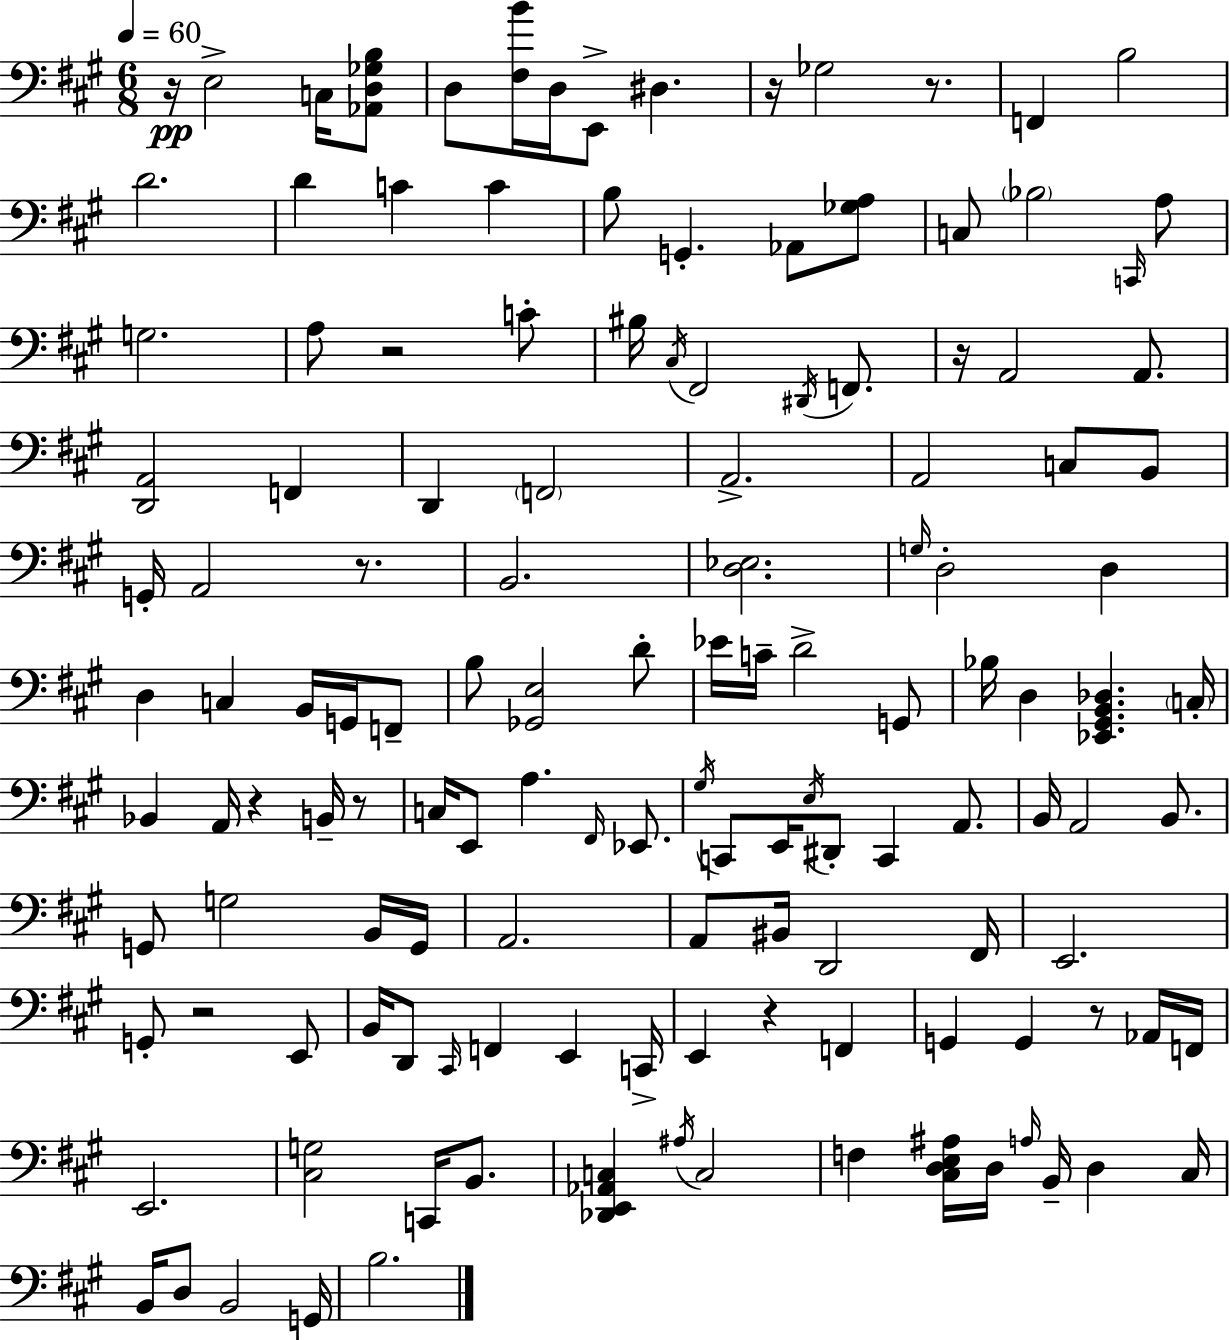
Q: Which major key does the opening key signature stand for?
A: A major